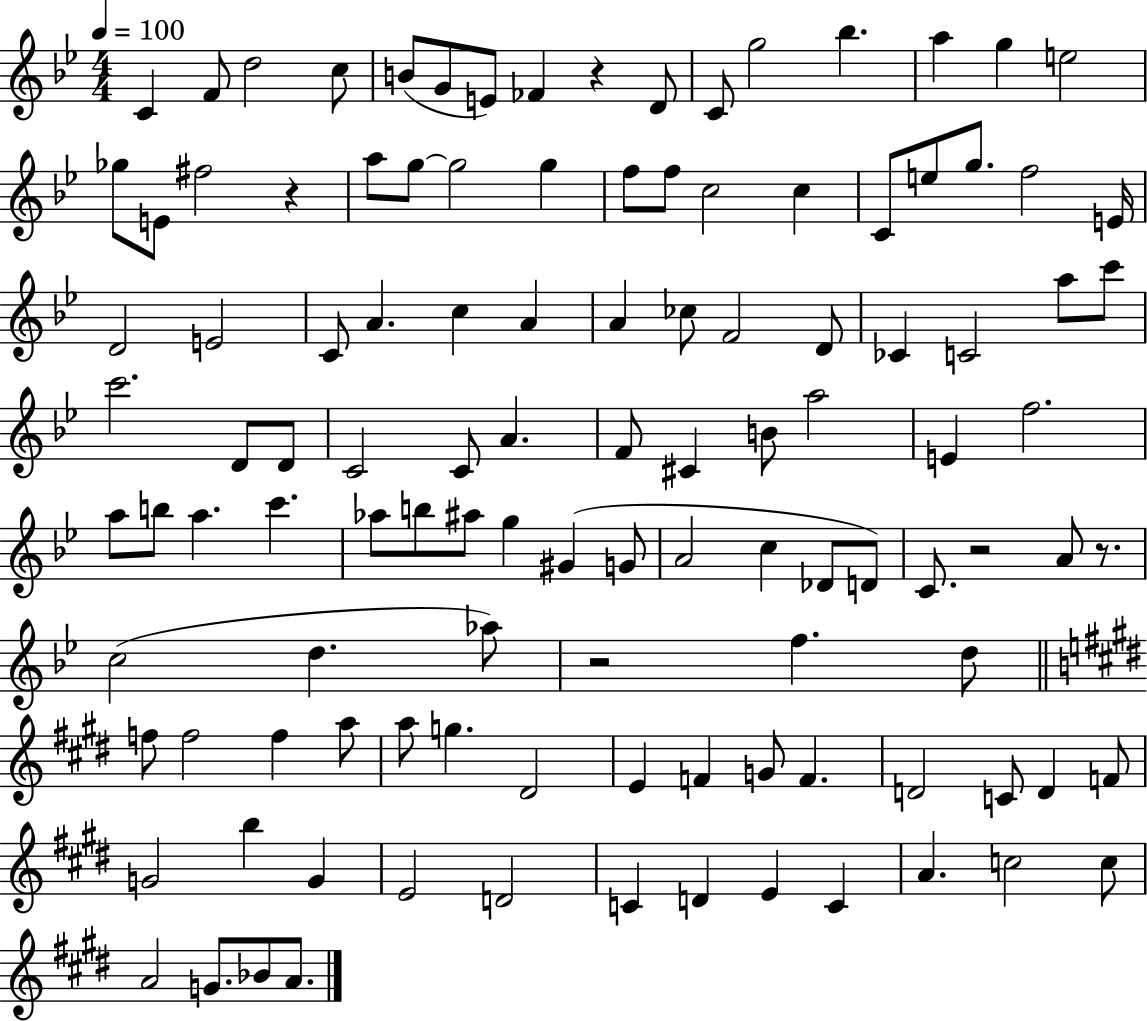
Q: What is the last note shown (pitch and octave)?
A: A4